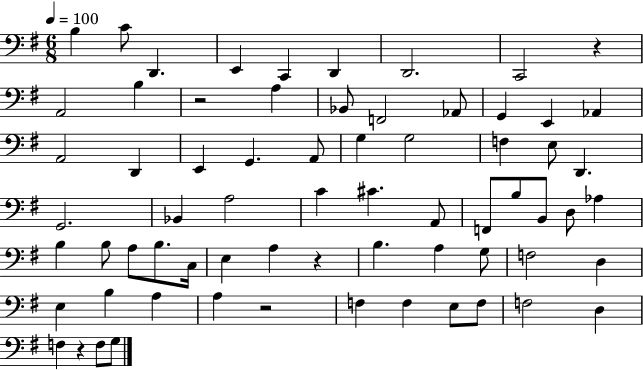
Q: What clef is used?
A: bass